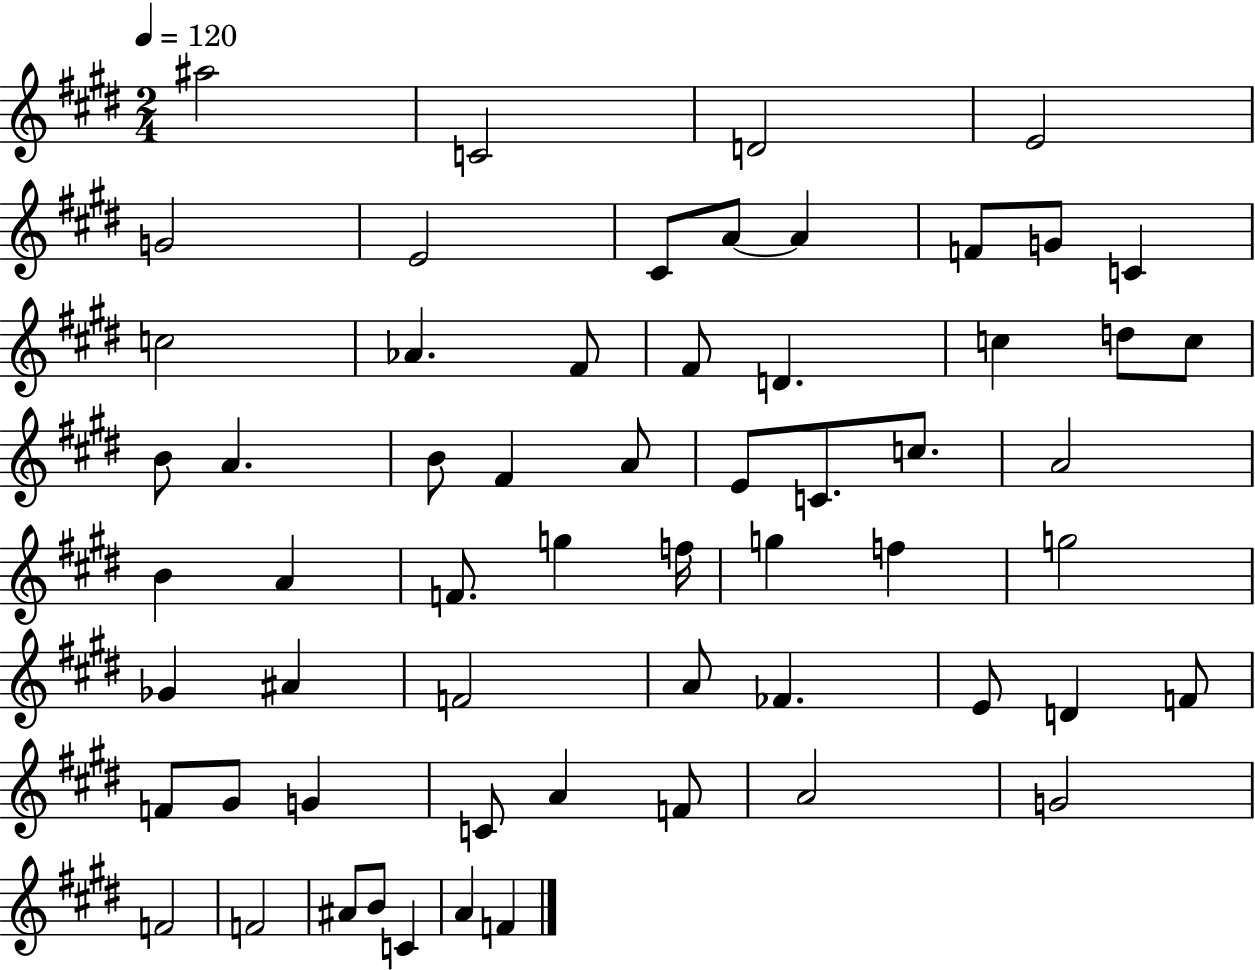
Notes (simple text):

A#5/h C4/h D4/h E4/h G4/h E4/h C#4/e A4/e A4/q F4/e G4/e C4/q C5/h Ab4/q. F#4/e F#4/e D4/q. C5/q D5/e C5/e B4/e A4/q. B4/e F#4/q A4/e E4/e C4/e. C5/e. A4/h B4/q A4/q F4/e. G5/q F5/s G5/q F5/q G5/h Gb4/q A#4/q F4/h A4/e Fb4/q. E4/e D4/q F4/e F4/e G#4/e G4/q C4/e A4/q F4/e A4/h G4/h F4/h F4/h A#4/e B4/e C4/q A4/q F4/q